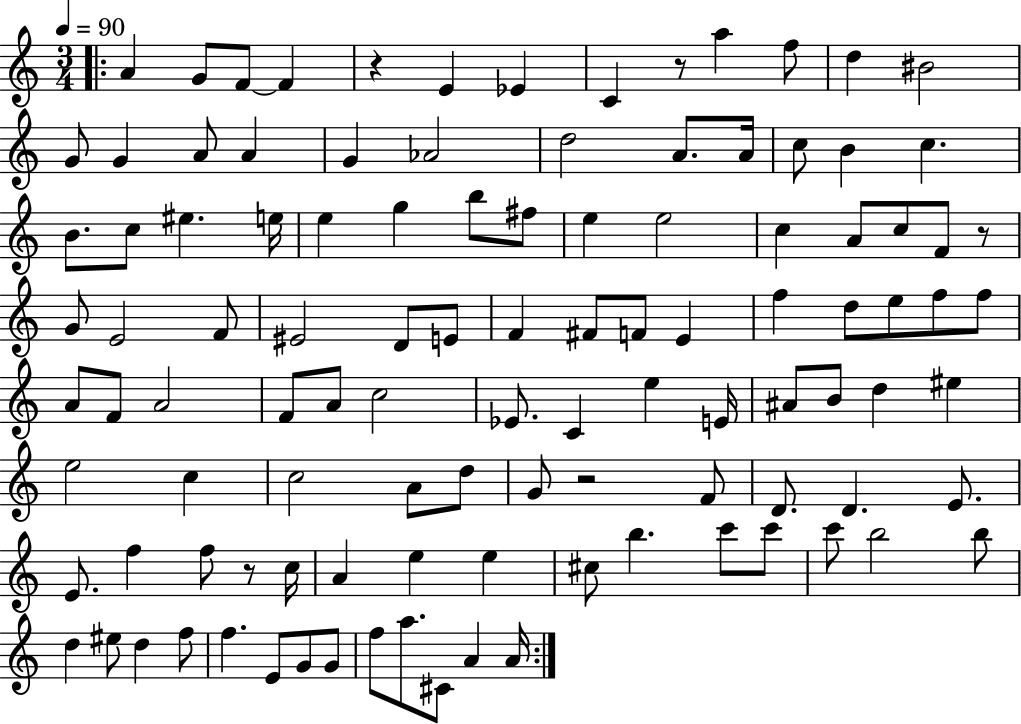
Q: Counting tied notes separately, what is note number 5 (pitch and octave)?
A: E4